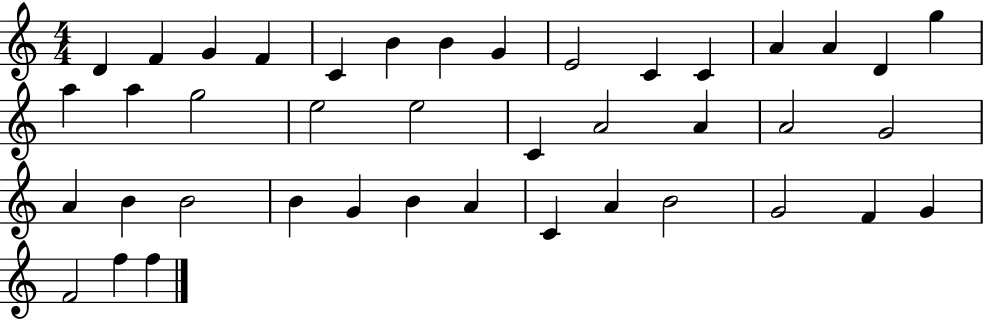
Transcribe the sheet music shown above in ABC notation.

X:1
T:
M:4/4
L:1/8
K:C
D2 F2 G2 F2 | C2 B2 B2 G2 | E4 C2 C2 | A2 A2 D2 g2 |
a2 a2 g4 | e4 e4 | C2 A4 A2 | A4 G4 |
A2 B2 B4 | B2 G2 B2 A2 | C2 A2 B4 | G4 F2 G2 |
F4 f2 f2 |]